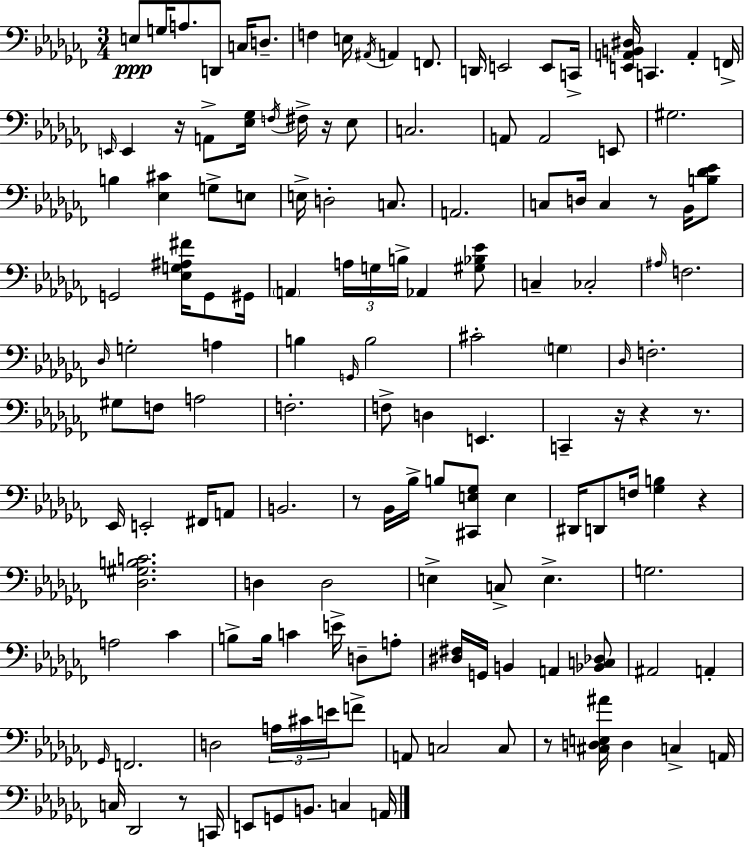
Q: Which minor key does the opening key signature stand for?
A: Ab minor